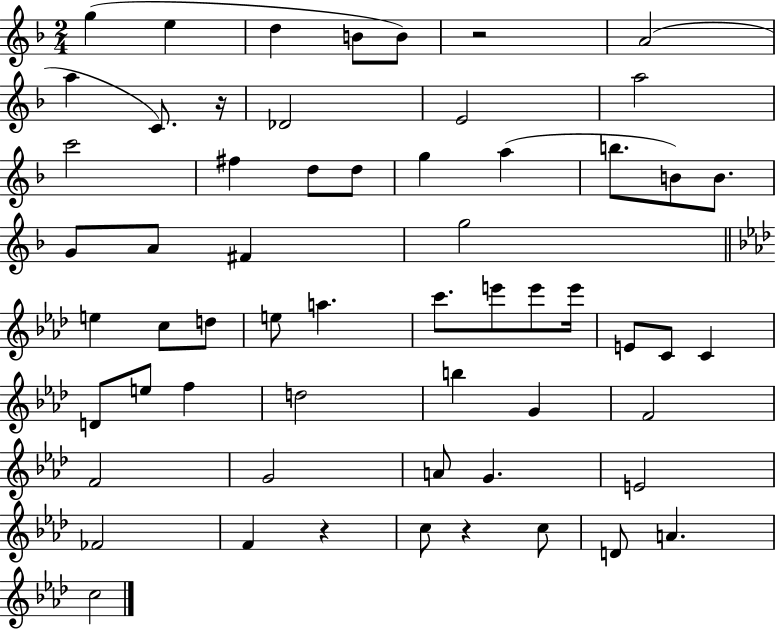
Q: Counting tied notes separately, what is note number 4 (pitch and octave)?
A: B4